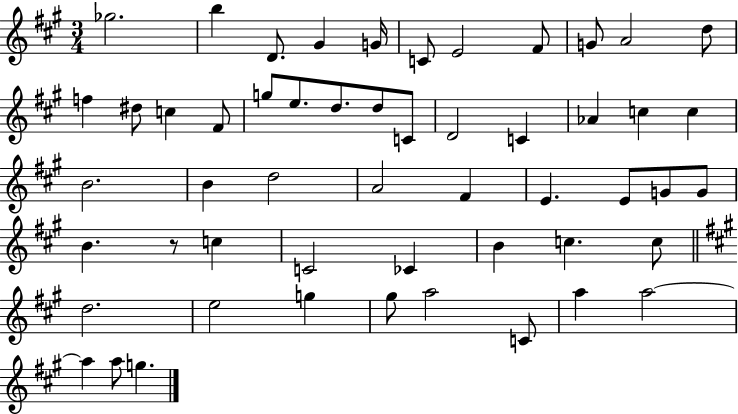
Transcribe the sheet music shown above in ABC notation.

X:1
T:
M:3/4
L:1/8
K:A
_g6 | b2 D3/2 G2 =G/2 | =C E4 F | =G A4 d |
=f2 ^d =c2 ^F | =g e3/2 d3/2 d =C | D4 =C2 | _A2 =c2 =c2 |
B6 | B2 d4 | A4 F2 | E3 E =G =G |
B3 z =c2 | =C4 _C2 | B2 =c3 =c ||
K:A
d6 | e4 =g2 | g a4 =C | a2 a4- |
a2 a =g3 |]